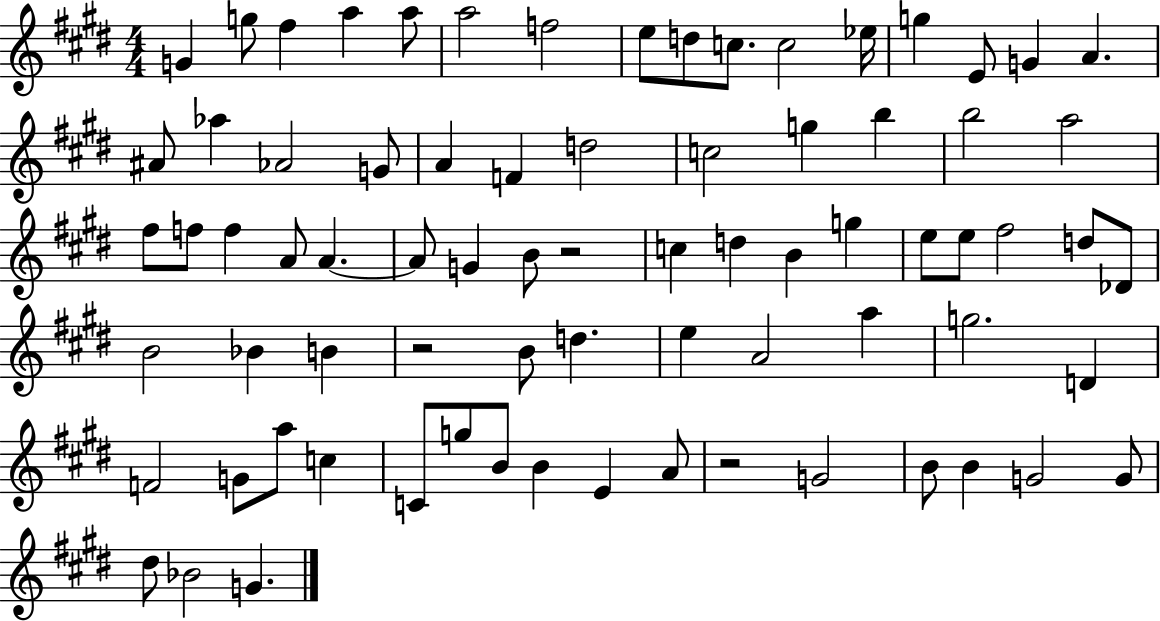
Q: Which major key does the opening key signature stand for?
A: E major